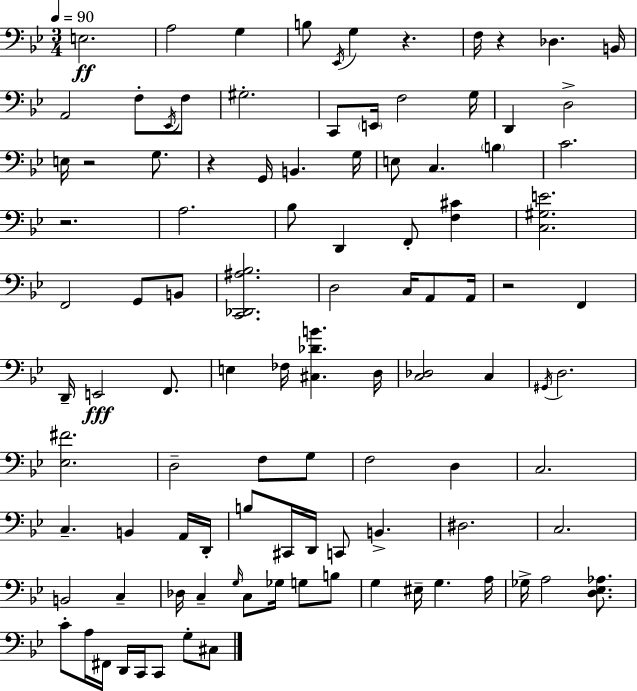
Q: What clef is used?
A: bass